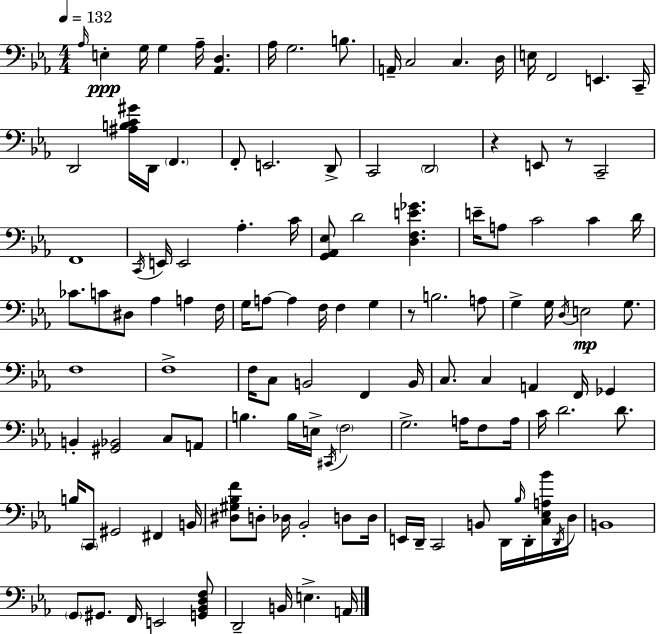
X:1
T:
M:4/4
L:1/8
Q:1/4=132
K:Cm clef=bass
{A,/2} !ppp!.=E,2 G,/2 G,2 !tenuto!A,/2 [A,,D,]3 | A,/2 G,6 =B,3/2 | !tenuto!=A,,/2 C,4 C,3 D,/2 | =E,/2 F,,4 =E,,3 !tenuto!C,,/2 |
D,,4 [^A,=B,C^G]/2 D,,/2 F,,3 | .F,, =E,,6 !accent!D,, | C,,4 D,,4 | z2 =E,, z !tenuto!C,,4 |
F,,8 | {/C,,/2} =E,,/2 =E,,4 .A,3 C/2 | [G,,A,,E,] D4 [D,F,=E_G]3 | !tenuto!=E/2 =A, C4 C2 D/2 |
_C3/2 =C ^D, A,2 =A,2 F,/2 | G,/2 =A,- =A,2 F,/2 F,2 G,2 | z =B,6 =A, | !accent!G,2 G,/2 {/D,/2} !mp!=E,4 G,3/2 |
F,8 | !accent!F,8 | F,/2 C, =B,,4 F,,2 =B,,/2 | C,3/2 C,2 =A,,2 F,,/2 _G,,2 |
.=B,,2 [^G,,_B,,]4 C, =A,, | =B,3 =B,/2 !accent!=E,/2 {/^C,,/2} F,4 | !accent!G,6 =A,/2 F, =A,/2 | C/2 D6 D3/2 |
=B,/2 C,, ^G,,4 ^F,,2 =B,,/2 | [^D,^G,B,F] .=D, _D,/2 .B,,4 =D, =D,/2 | =E,,/2 !tenuto!D,,/2 C,,4 =B,, D,,/2 {_B,/2} .D,,/2 [C,_E,=A,_B]/2 {/D,,/2} D,/2 | =B,,8 |
G,, ^G,,3/2 F,,/2 =E,,4 [=G,,B,,D,F,] | !tenuto!D,,4 =B,,/2 !accent!=E,3 =A,,/2 |]